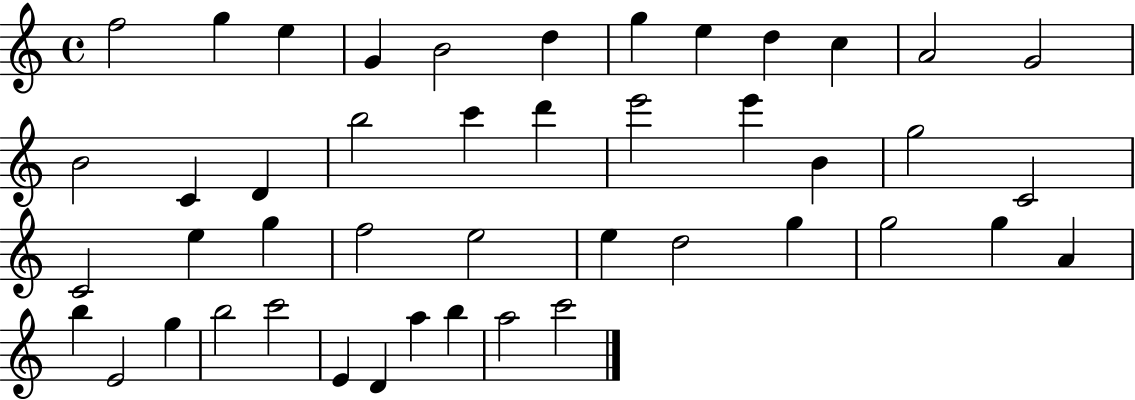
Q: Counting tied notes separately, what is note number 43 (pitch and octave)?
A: B5